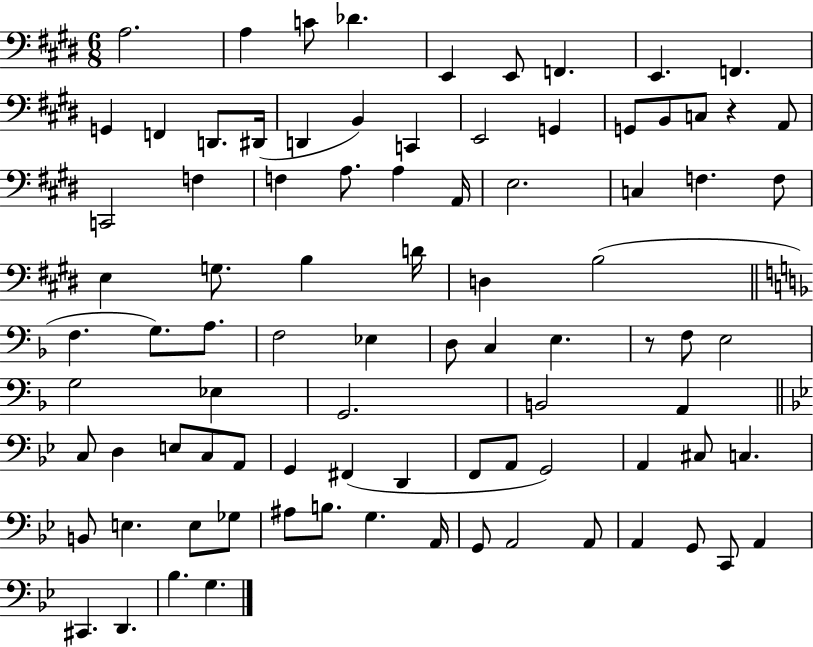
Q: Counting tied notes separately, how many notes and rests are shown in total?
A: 88